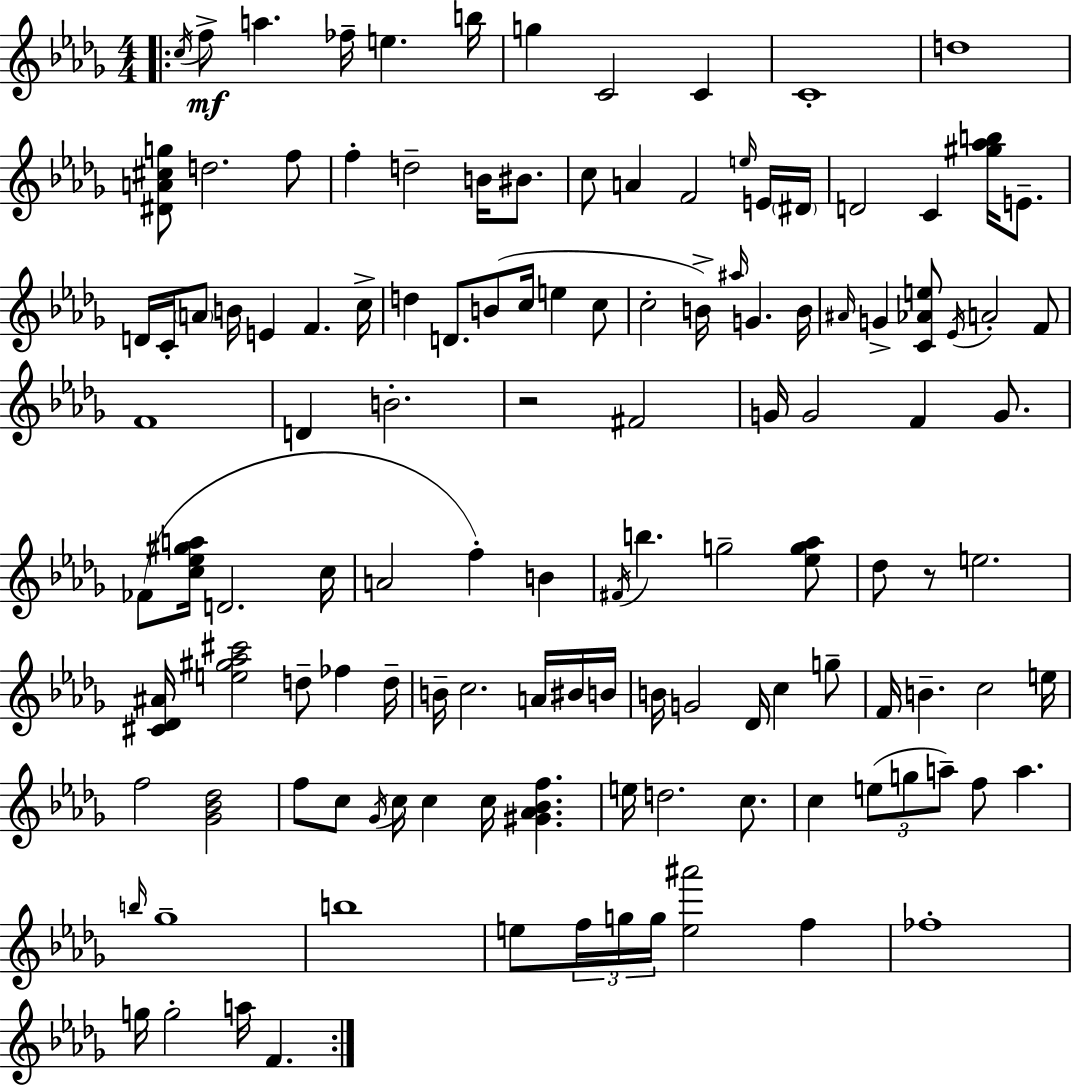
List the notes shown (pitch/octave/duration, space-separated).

{C5/s} F5/e A5/q. Fb5/s E5/q. B5/s G5/q C4/h C4/q C4/w D5/w [D#4,A4,C#5,G5]/e D5/h. F5/e F5/q D5/h B4/s B#4/e. C5/e A4/q F4/h {E5/s} E4/s D#4/s D4/h C4/q [G#5,Ab5,B5]/s E4/e. D4/s C4/s A4/e B4/s E4/q F4/q. C5/s D5/q D4/e. B4/e C5/s E5/q C5/e C5/h B4/s {A#5/s} G4/q. B4/s {A#4/s} G4/q [C4,Ab4,E5]/e {Eb4/s} A4/h F4/e F4/w D4/q B4/h. R/h F#4/h G4/s G4/h F4/q G4/e. Fb4/e [C5,Eb5,G#5,A5]/s D4/h. C5/s A4/h F5/q B4/q {F#4/s} B5/q. G5/h [Eb5,G5,Ab5]/e Db5/e R/e E5/h. [C#4,Db4,A#4]/s [E5,G#5,Ab5,C#6]/h D5/e Fb5/q D5/s B4/s C5/h. A4/s B#4/s B4/s B4/s G4/h Db4/s C5/q G5/e F4/s B4/q. C5/h E5/s F5/h [Gb4,Bb4,Db5]/h F5/e C5/e {Gb4/s} C5/s C5/q C5/s [G#4,Ab4,Bb4,F5]/q. E5/s D5/h. C5/e. C5/q 3(E5/e G5/e A5/e) F5/e A5/q. {B5/s} Gb5/w B5/w E5/e 3(F5/s G5/s G5/s) [E5,A#6]/h F5/q Fb5/w G5/s G5/h A5/s F4/q.